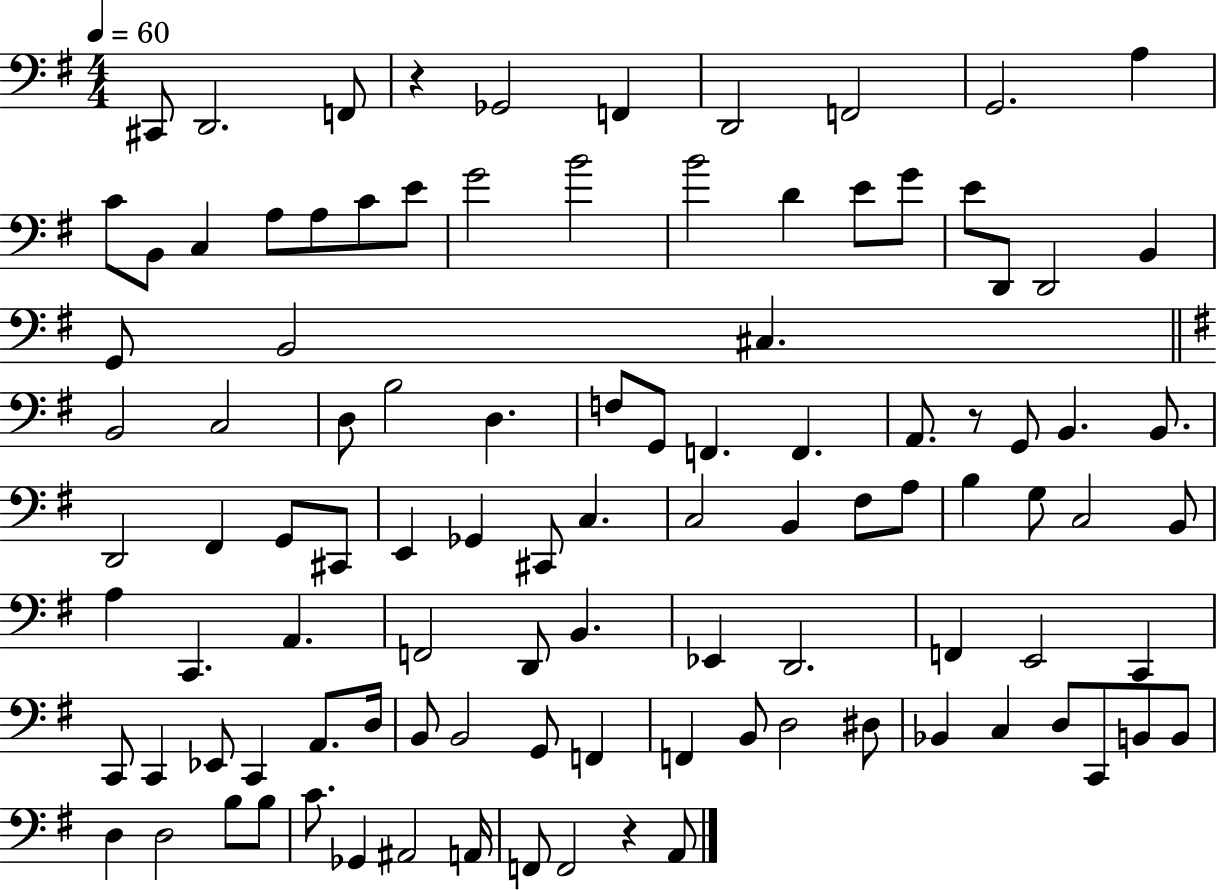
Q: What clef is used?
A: bass